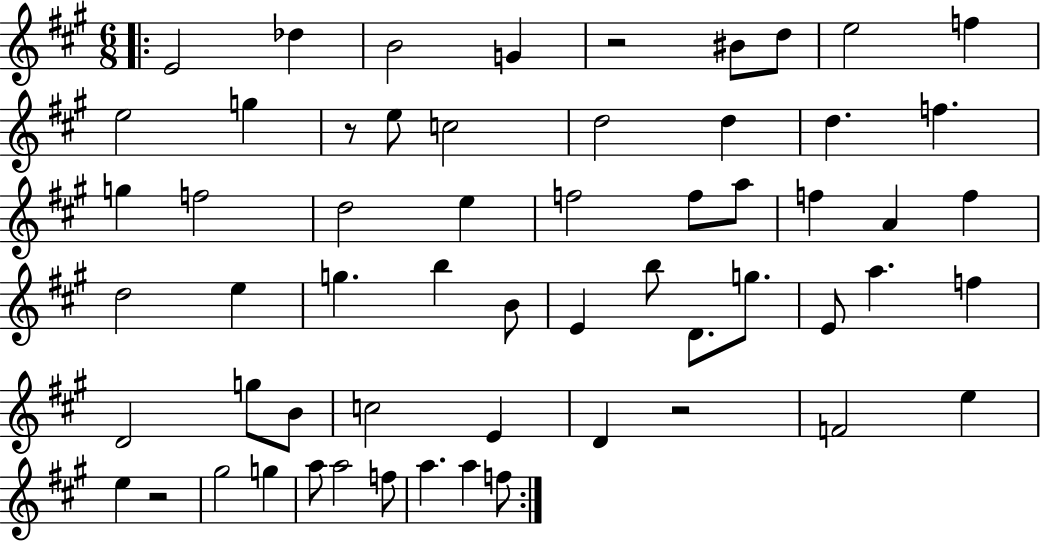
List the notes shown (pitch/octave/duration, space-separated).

E4/h Db5/q B4/h G4/q R/h B#4/e D5/e E5/h F5/q E5/h G5/q R/e E5/e C5/h D5/h D5/q D5/q. F5/q. G5/q F5/h D5/h E5/q F5/h F5/e A5/e F5/q A4/q F5/q D5/h E5/q G5/q. B5/q B4/e E4/q B5/e D4/e. G5/e. E4/e A5/q. F5/q D4/h G5/e B4/e C5/h E4/q D4/q R/h F4/h E5/q E5/q R/h G#5/h G5/q A5/e A5/h F5/e A5/q. A5/q F5/e